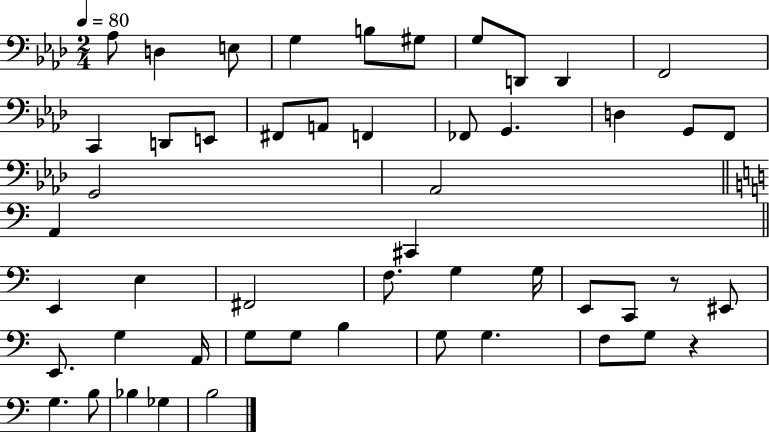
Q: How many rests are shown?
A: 2